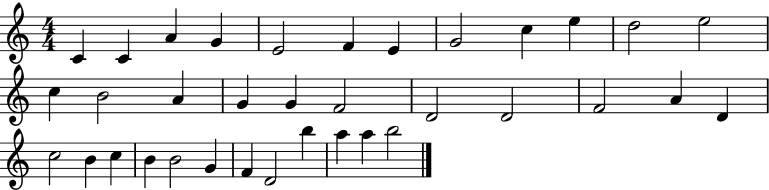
{
  \clef treble
  \numericTimeSignature
  \time 4/4
  \key c \major
  c'4 c'4 a'4 g'4 | e'2 f'4 e'4 | g'2 c''4 e''4 | d''2 e''2 | \break c''4 b'2 a'4 | g'4 g'4 f'2 | d'2 d'2 | f'2 a'4 d'4 | \break c''2 b'4 c''4 | b'4 b'2 g'4 | f'4 d'2 b''4 | a''4 a''4 b''2 | \break \bar "|."
}